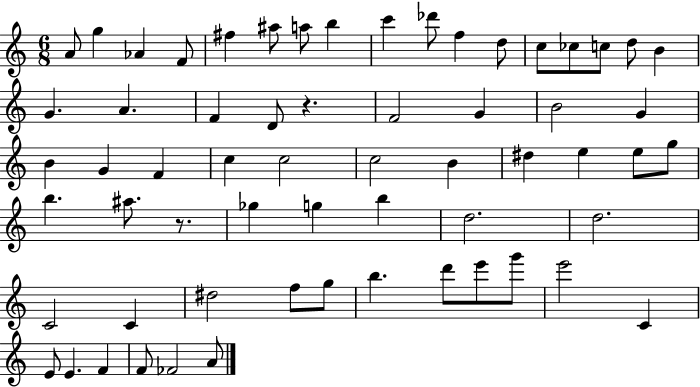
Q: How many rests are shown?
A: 2